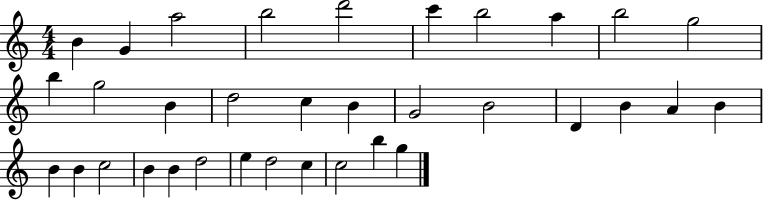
B4/q G4/q A5/h B5/h D6/h C6/q B5/h A5/q B5/h G5/h B5/q G5/h B4/q D5/h C5/q B4/q G4/h B4/h D4/q B4/q A4/q B4/q B4/q B4/q C5/h B4/q B4/q D5/h E5/q D5/h C5/q C5/h B5/q G5/q